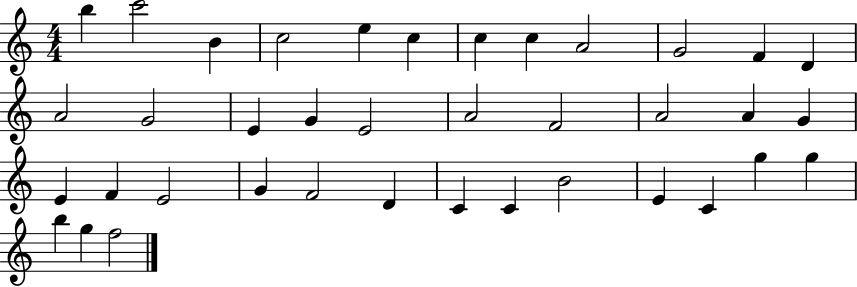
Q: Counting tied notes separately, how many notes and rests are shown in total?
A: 38